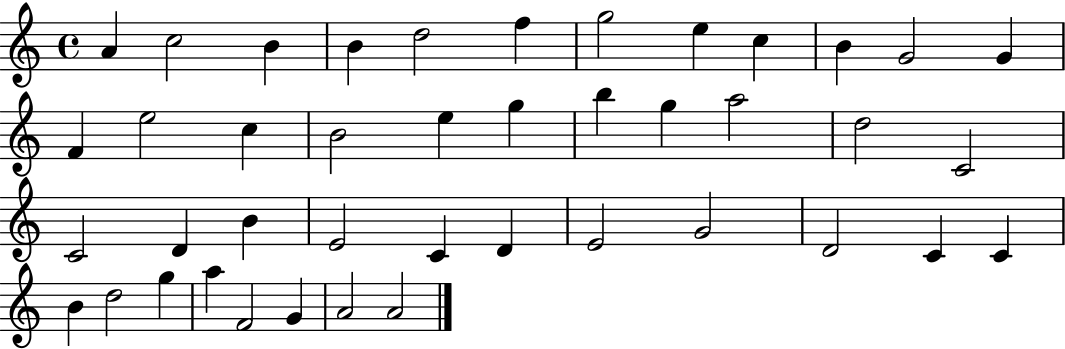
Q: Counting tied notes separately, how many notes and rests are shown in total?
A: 42